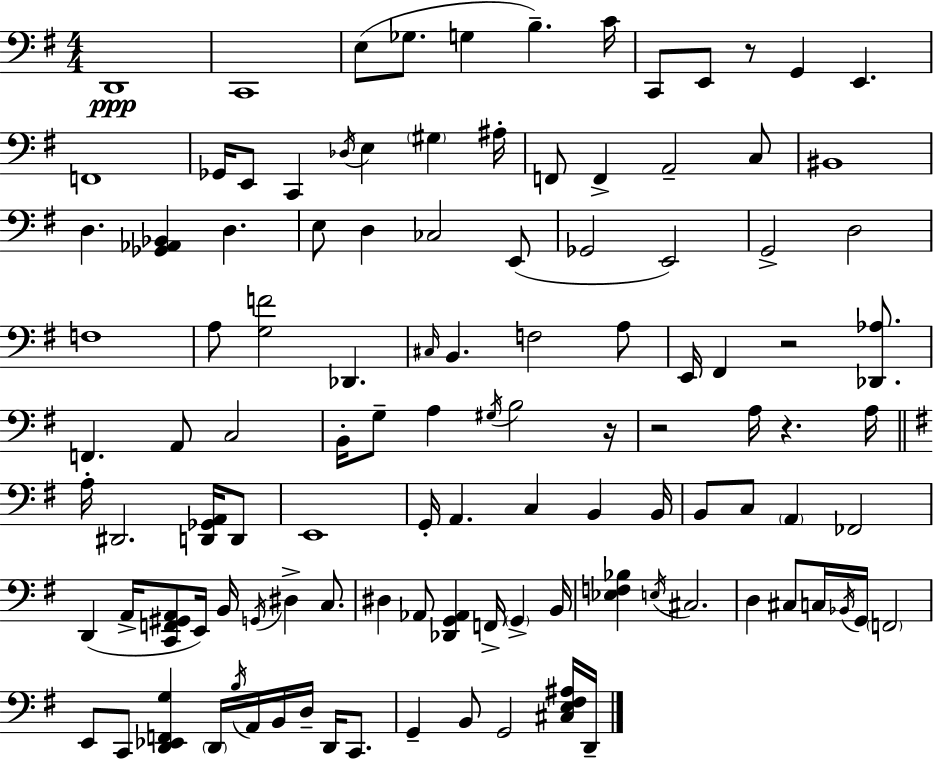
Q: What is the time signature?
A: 4/4